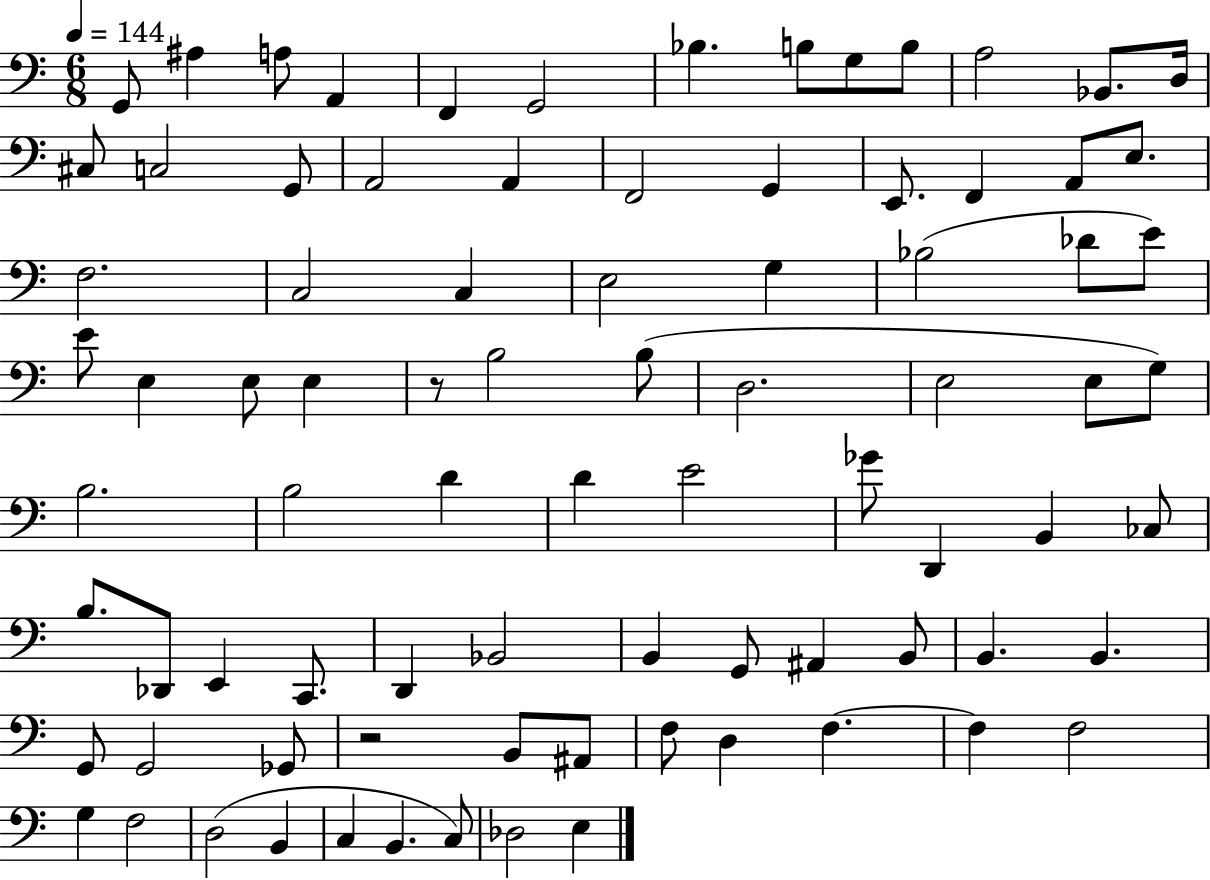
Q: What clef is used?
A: bass